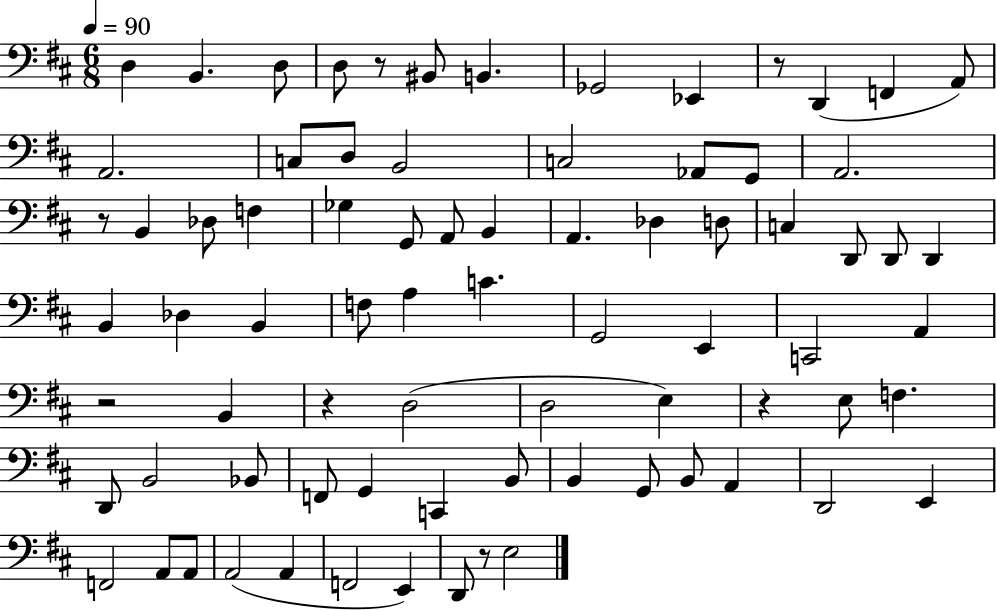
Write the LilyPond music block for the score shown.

{
  \clef bass
  \numericTimeSignature
  \time 6/8
  \key d \major
  \tempo 4 = 90
  d4 b,4. d8 | d8 r8 bis,8 b,4. | ges,2 ees,4 | r8 d,4( f,4 a,8) | \break a,2. | c8 d8 b,2 | c2 aes,8 g,8 | a,2. | \break r8 b,4 des8 f4 | ges4 g,8 a,8 b,4 | a,4. des4 d8 | c4 d,8 d,8 d,4 | \break b,4 des4 b,4 | f8 a4 c'4. | g,2 e,4 | c,2 a,4 | \break r2 b,4 | r4 d2( | d2 e4) | r4 e8 f4. | \break d,8 b,2 bes,8 | f,8 g,4 c,4 b,8 | b,4 g,8 b,8 a,4 | d,2 e,4 | \break f,2 a,8 a,8 | a,2( a,4 | f,2 e,4) | d,8 r8 e2 | \break \bar "|."
}